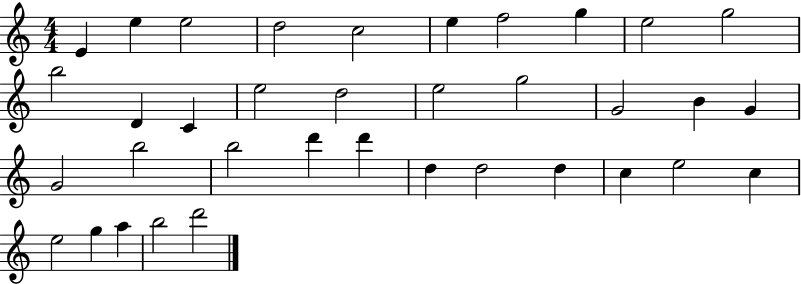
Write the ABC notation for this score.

X:1
T:
M:4/4
L:1/8
K:C
E2 e2 e4 | d4 c4 | e2 f4 g2 | e4 g4 |
b4 D2 C2 | e4 d4 | e4 g4 | G4 B2 G2 |
G4 b4 | b4 d'2 d'2 | d2 d4 d2 | c2 e4 c2 |
e4 g2 a2 | b4 d'4 |]